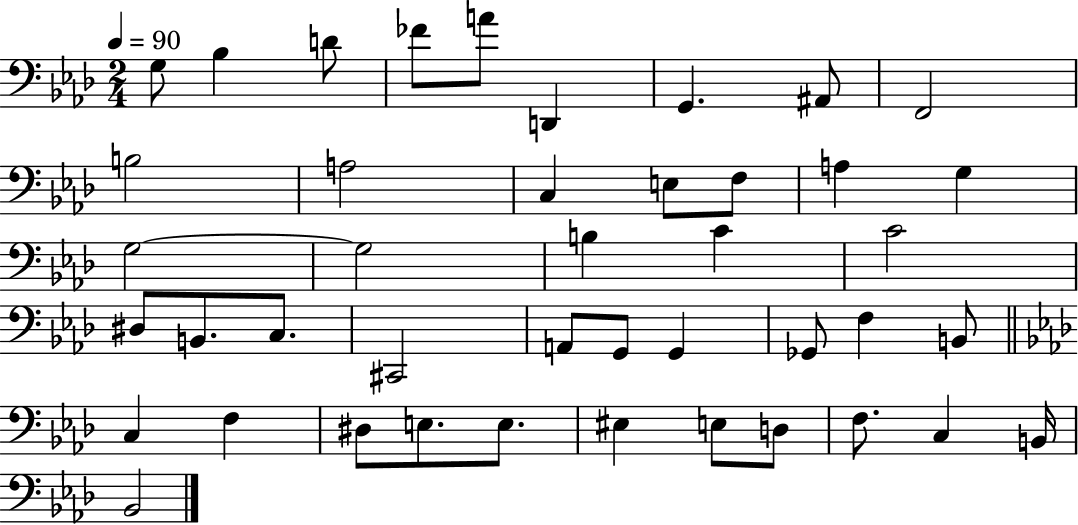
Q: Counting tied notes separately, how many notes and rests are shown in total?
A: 43